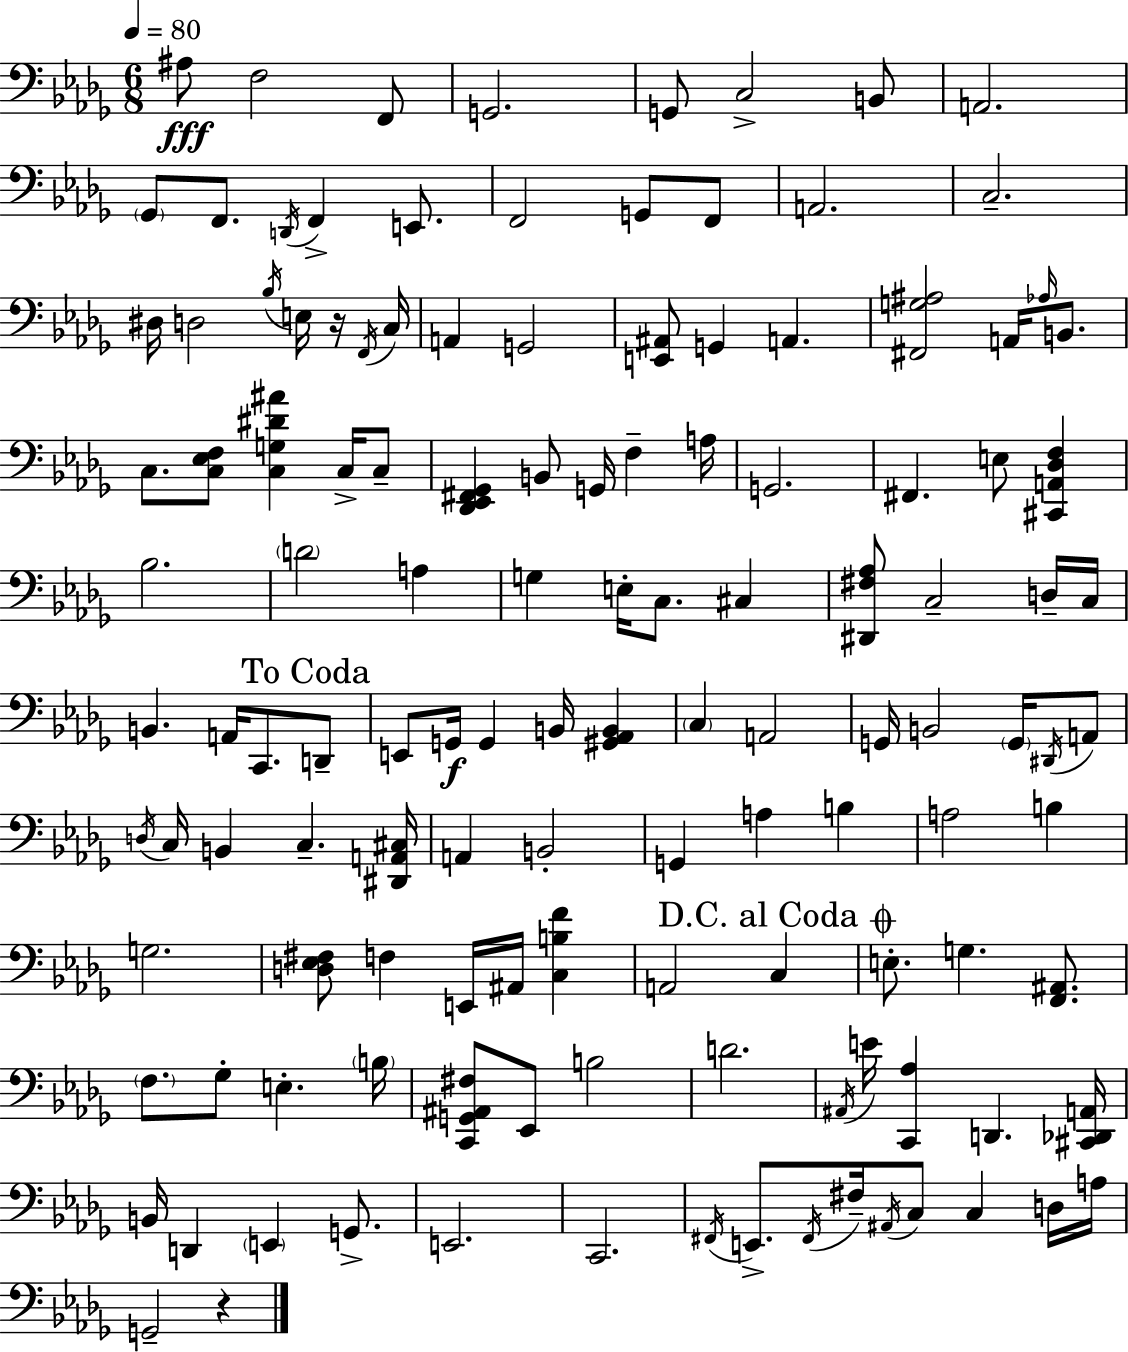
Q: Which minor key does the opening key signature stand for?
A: Bb minor